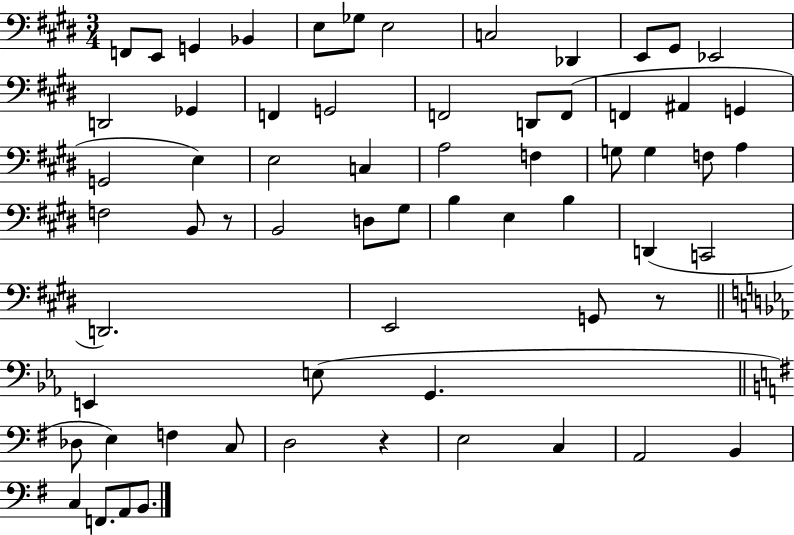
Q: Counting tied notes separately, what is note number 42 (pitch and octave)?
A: C2